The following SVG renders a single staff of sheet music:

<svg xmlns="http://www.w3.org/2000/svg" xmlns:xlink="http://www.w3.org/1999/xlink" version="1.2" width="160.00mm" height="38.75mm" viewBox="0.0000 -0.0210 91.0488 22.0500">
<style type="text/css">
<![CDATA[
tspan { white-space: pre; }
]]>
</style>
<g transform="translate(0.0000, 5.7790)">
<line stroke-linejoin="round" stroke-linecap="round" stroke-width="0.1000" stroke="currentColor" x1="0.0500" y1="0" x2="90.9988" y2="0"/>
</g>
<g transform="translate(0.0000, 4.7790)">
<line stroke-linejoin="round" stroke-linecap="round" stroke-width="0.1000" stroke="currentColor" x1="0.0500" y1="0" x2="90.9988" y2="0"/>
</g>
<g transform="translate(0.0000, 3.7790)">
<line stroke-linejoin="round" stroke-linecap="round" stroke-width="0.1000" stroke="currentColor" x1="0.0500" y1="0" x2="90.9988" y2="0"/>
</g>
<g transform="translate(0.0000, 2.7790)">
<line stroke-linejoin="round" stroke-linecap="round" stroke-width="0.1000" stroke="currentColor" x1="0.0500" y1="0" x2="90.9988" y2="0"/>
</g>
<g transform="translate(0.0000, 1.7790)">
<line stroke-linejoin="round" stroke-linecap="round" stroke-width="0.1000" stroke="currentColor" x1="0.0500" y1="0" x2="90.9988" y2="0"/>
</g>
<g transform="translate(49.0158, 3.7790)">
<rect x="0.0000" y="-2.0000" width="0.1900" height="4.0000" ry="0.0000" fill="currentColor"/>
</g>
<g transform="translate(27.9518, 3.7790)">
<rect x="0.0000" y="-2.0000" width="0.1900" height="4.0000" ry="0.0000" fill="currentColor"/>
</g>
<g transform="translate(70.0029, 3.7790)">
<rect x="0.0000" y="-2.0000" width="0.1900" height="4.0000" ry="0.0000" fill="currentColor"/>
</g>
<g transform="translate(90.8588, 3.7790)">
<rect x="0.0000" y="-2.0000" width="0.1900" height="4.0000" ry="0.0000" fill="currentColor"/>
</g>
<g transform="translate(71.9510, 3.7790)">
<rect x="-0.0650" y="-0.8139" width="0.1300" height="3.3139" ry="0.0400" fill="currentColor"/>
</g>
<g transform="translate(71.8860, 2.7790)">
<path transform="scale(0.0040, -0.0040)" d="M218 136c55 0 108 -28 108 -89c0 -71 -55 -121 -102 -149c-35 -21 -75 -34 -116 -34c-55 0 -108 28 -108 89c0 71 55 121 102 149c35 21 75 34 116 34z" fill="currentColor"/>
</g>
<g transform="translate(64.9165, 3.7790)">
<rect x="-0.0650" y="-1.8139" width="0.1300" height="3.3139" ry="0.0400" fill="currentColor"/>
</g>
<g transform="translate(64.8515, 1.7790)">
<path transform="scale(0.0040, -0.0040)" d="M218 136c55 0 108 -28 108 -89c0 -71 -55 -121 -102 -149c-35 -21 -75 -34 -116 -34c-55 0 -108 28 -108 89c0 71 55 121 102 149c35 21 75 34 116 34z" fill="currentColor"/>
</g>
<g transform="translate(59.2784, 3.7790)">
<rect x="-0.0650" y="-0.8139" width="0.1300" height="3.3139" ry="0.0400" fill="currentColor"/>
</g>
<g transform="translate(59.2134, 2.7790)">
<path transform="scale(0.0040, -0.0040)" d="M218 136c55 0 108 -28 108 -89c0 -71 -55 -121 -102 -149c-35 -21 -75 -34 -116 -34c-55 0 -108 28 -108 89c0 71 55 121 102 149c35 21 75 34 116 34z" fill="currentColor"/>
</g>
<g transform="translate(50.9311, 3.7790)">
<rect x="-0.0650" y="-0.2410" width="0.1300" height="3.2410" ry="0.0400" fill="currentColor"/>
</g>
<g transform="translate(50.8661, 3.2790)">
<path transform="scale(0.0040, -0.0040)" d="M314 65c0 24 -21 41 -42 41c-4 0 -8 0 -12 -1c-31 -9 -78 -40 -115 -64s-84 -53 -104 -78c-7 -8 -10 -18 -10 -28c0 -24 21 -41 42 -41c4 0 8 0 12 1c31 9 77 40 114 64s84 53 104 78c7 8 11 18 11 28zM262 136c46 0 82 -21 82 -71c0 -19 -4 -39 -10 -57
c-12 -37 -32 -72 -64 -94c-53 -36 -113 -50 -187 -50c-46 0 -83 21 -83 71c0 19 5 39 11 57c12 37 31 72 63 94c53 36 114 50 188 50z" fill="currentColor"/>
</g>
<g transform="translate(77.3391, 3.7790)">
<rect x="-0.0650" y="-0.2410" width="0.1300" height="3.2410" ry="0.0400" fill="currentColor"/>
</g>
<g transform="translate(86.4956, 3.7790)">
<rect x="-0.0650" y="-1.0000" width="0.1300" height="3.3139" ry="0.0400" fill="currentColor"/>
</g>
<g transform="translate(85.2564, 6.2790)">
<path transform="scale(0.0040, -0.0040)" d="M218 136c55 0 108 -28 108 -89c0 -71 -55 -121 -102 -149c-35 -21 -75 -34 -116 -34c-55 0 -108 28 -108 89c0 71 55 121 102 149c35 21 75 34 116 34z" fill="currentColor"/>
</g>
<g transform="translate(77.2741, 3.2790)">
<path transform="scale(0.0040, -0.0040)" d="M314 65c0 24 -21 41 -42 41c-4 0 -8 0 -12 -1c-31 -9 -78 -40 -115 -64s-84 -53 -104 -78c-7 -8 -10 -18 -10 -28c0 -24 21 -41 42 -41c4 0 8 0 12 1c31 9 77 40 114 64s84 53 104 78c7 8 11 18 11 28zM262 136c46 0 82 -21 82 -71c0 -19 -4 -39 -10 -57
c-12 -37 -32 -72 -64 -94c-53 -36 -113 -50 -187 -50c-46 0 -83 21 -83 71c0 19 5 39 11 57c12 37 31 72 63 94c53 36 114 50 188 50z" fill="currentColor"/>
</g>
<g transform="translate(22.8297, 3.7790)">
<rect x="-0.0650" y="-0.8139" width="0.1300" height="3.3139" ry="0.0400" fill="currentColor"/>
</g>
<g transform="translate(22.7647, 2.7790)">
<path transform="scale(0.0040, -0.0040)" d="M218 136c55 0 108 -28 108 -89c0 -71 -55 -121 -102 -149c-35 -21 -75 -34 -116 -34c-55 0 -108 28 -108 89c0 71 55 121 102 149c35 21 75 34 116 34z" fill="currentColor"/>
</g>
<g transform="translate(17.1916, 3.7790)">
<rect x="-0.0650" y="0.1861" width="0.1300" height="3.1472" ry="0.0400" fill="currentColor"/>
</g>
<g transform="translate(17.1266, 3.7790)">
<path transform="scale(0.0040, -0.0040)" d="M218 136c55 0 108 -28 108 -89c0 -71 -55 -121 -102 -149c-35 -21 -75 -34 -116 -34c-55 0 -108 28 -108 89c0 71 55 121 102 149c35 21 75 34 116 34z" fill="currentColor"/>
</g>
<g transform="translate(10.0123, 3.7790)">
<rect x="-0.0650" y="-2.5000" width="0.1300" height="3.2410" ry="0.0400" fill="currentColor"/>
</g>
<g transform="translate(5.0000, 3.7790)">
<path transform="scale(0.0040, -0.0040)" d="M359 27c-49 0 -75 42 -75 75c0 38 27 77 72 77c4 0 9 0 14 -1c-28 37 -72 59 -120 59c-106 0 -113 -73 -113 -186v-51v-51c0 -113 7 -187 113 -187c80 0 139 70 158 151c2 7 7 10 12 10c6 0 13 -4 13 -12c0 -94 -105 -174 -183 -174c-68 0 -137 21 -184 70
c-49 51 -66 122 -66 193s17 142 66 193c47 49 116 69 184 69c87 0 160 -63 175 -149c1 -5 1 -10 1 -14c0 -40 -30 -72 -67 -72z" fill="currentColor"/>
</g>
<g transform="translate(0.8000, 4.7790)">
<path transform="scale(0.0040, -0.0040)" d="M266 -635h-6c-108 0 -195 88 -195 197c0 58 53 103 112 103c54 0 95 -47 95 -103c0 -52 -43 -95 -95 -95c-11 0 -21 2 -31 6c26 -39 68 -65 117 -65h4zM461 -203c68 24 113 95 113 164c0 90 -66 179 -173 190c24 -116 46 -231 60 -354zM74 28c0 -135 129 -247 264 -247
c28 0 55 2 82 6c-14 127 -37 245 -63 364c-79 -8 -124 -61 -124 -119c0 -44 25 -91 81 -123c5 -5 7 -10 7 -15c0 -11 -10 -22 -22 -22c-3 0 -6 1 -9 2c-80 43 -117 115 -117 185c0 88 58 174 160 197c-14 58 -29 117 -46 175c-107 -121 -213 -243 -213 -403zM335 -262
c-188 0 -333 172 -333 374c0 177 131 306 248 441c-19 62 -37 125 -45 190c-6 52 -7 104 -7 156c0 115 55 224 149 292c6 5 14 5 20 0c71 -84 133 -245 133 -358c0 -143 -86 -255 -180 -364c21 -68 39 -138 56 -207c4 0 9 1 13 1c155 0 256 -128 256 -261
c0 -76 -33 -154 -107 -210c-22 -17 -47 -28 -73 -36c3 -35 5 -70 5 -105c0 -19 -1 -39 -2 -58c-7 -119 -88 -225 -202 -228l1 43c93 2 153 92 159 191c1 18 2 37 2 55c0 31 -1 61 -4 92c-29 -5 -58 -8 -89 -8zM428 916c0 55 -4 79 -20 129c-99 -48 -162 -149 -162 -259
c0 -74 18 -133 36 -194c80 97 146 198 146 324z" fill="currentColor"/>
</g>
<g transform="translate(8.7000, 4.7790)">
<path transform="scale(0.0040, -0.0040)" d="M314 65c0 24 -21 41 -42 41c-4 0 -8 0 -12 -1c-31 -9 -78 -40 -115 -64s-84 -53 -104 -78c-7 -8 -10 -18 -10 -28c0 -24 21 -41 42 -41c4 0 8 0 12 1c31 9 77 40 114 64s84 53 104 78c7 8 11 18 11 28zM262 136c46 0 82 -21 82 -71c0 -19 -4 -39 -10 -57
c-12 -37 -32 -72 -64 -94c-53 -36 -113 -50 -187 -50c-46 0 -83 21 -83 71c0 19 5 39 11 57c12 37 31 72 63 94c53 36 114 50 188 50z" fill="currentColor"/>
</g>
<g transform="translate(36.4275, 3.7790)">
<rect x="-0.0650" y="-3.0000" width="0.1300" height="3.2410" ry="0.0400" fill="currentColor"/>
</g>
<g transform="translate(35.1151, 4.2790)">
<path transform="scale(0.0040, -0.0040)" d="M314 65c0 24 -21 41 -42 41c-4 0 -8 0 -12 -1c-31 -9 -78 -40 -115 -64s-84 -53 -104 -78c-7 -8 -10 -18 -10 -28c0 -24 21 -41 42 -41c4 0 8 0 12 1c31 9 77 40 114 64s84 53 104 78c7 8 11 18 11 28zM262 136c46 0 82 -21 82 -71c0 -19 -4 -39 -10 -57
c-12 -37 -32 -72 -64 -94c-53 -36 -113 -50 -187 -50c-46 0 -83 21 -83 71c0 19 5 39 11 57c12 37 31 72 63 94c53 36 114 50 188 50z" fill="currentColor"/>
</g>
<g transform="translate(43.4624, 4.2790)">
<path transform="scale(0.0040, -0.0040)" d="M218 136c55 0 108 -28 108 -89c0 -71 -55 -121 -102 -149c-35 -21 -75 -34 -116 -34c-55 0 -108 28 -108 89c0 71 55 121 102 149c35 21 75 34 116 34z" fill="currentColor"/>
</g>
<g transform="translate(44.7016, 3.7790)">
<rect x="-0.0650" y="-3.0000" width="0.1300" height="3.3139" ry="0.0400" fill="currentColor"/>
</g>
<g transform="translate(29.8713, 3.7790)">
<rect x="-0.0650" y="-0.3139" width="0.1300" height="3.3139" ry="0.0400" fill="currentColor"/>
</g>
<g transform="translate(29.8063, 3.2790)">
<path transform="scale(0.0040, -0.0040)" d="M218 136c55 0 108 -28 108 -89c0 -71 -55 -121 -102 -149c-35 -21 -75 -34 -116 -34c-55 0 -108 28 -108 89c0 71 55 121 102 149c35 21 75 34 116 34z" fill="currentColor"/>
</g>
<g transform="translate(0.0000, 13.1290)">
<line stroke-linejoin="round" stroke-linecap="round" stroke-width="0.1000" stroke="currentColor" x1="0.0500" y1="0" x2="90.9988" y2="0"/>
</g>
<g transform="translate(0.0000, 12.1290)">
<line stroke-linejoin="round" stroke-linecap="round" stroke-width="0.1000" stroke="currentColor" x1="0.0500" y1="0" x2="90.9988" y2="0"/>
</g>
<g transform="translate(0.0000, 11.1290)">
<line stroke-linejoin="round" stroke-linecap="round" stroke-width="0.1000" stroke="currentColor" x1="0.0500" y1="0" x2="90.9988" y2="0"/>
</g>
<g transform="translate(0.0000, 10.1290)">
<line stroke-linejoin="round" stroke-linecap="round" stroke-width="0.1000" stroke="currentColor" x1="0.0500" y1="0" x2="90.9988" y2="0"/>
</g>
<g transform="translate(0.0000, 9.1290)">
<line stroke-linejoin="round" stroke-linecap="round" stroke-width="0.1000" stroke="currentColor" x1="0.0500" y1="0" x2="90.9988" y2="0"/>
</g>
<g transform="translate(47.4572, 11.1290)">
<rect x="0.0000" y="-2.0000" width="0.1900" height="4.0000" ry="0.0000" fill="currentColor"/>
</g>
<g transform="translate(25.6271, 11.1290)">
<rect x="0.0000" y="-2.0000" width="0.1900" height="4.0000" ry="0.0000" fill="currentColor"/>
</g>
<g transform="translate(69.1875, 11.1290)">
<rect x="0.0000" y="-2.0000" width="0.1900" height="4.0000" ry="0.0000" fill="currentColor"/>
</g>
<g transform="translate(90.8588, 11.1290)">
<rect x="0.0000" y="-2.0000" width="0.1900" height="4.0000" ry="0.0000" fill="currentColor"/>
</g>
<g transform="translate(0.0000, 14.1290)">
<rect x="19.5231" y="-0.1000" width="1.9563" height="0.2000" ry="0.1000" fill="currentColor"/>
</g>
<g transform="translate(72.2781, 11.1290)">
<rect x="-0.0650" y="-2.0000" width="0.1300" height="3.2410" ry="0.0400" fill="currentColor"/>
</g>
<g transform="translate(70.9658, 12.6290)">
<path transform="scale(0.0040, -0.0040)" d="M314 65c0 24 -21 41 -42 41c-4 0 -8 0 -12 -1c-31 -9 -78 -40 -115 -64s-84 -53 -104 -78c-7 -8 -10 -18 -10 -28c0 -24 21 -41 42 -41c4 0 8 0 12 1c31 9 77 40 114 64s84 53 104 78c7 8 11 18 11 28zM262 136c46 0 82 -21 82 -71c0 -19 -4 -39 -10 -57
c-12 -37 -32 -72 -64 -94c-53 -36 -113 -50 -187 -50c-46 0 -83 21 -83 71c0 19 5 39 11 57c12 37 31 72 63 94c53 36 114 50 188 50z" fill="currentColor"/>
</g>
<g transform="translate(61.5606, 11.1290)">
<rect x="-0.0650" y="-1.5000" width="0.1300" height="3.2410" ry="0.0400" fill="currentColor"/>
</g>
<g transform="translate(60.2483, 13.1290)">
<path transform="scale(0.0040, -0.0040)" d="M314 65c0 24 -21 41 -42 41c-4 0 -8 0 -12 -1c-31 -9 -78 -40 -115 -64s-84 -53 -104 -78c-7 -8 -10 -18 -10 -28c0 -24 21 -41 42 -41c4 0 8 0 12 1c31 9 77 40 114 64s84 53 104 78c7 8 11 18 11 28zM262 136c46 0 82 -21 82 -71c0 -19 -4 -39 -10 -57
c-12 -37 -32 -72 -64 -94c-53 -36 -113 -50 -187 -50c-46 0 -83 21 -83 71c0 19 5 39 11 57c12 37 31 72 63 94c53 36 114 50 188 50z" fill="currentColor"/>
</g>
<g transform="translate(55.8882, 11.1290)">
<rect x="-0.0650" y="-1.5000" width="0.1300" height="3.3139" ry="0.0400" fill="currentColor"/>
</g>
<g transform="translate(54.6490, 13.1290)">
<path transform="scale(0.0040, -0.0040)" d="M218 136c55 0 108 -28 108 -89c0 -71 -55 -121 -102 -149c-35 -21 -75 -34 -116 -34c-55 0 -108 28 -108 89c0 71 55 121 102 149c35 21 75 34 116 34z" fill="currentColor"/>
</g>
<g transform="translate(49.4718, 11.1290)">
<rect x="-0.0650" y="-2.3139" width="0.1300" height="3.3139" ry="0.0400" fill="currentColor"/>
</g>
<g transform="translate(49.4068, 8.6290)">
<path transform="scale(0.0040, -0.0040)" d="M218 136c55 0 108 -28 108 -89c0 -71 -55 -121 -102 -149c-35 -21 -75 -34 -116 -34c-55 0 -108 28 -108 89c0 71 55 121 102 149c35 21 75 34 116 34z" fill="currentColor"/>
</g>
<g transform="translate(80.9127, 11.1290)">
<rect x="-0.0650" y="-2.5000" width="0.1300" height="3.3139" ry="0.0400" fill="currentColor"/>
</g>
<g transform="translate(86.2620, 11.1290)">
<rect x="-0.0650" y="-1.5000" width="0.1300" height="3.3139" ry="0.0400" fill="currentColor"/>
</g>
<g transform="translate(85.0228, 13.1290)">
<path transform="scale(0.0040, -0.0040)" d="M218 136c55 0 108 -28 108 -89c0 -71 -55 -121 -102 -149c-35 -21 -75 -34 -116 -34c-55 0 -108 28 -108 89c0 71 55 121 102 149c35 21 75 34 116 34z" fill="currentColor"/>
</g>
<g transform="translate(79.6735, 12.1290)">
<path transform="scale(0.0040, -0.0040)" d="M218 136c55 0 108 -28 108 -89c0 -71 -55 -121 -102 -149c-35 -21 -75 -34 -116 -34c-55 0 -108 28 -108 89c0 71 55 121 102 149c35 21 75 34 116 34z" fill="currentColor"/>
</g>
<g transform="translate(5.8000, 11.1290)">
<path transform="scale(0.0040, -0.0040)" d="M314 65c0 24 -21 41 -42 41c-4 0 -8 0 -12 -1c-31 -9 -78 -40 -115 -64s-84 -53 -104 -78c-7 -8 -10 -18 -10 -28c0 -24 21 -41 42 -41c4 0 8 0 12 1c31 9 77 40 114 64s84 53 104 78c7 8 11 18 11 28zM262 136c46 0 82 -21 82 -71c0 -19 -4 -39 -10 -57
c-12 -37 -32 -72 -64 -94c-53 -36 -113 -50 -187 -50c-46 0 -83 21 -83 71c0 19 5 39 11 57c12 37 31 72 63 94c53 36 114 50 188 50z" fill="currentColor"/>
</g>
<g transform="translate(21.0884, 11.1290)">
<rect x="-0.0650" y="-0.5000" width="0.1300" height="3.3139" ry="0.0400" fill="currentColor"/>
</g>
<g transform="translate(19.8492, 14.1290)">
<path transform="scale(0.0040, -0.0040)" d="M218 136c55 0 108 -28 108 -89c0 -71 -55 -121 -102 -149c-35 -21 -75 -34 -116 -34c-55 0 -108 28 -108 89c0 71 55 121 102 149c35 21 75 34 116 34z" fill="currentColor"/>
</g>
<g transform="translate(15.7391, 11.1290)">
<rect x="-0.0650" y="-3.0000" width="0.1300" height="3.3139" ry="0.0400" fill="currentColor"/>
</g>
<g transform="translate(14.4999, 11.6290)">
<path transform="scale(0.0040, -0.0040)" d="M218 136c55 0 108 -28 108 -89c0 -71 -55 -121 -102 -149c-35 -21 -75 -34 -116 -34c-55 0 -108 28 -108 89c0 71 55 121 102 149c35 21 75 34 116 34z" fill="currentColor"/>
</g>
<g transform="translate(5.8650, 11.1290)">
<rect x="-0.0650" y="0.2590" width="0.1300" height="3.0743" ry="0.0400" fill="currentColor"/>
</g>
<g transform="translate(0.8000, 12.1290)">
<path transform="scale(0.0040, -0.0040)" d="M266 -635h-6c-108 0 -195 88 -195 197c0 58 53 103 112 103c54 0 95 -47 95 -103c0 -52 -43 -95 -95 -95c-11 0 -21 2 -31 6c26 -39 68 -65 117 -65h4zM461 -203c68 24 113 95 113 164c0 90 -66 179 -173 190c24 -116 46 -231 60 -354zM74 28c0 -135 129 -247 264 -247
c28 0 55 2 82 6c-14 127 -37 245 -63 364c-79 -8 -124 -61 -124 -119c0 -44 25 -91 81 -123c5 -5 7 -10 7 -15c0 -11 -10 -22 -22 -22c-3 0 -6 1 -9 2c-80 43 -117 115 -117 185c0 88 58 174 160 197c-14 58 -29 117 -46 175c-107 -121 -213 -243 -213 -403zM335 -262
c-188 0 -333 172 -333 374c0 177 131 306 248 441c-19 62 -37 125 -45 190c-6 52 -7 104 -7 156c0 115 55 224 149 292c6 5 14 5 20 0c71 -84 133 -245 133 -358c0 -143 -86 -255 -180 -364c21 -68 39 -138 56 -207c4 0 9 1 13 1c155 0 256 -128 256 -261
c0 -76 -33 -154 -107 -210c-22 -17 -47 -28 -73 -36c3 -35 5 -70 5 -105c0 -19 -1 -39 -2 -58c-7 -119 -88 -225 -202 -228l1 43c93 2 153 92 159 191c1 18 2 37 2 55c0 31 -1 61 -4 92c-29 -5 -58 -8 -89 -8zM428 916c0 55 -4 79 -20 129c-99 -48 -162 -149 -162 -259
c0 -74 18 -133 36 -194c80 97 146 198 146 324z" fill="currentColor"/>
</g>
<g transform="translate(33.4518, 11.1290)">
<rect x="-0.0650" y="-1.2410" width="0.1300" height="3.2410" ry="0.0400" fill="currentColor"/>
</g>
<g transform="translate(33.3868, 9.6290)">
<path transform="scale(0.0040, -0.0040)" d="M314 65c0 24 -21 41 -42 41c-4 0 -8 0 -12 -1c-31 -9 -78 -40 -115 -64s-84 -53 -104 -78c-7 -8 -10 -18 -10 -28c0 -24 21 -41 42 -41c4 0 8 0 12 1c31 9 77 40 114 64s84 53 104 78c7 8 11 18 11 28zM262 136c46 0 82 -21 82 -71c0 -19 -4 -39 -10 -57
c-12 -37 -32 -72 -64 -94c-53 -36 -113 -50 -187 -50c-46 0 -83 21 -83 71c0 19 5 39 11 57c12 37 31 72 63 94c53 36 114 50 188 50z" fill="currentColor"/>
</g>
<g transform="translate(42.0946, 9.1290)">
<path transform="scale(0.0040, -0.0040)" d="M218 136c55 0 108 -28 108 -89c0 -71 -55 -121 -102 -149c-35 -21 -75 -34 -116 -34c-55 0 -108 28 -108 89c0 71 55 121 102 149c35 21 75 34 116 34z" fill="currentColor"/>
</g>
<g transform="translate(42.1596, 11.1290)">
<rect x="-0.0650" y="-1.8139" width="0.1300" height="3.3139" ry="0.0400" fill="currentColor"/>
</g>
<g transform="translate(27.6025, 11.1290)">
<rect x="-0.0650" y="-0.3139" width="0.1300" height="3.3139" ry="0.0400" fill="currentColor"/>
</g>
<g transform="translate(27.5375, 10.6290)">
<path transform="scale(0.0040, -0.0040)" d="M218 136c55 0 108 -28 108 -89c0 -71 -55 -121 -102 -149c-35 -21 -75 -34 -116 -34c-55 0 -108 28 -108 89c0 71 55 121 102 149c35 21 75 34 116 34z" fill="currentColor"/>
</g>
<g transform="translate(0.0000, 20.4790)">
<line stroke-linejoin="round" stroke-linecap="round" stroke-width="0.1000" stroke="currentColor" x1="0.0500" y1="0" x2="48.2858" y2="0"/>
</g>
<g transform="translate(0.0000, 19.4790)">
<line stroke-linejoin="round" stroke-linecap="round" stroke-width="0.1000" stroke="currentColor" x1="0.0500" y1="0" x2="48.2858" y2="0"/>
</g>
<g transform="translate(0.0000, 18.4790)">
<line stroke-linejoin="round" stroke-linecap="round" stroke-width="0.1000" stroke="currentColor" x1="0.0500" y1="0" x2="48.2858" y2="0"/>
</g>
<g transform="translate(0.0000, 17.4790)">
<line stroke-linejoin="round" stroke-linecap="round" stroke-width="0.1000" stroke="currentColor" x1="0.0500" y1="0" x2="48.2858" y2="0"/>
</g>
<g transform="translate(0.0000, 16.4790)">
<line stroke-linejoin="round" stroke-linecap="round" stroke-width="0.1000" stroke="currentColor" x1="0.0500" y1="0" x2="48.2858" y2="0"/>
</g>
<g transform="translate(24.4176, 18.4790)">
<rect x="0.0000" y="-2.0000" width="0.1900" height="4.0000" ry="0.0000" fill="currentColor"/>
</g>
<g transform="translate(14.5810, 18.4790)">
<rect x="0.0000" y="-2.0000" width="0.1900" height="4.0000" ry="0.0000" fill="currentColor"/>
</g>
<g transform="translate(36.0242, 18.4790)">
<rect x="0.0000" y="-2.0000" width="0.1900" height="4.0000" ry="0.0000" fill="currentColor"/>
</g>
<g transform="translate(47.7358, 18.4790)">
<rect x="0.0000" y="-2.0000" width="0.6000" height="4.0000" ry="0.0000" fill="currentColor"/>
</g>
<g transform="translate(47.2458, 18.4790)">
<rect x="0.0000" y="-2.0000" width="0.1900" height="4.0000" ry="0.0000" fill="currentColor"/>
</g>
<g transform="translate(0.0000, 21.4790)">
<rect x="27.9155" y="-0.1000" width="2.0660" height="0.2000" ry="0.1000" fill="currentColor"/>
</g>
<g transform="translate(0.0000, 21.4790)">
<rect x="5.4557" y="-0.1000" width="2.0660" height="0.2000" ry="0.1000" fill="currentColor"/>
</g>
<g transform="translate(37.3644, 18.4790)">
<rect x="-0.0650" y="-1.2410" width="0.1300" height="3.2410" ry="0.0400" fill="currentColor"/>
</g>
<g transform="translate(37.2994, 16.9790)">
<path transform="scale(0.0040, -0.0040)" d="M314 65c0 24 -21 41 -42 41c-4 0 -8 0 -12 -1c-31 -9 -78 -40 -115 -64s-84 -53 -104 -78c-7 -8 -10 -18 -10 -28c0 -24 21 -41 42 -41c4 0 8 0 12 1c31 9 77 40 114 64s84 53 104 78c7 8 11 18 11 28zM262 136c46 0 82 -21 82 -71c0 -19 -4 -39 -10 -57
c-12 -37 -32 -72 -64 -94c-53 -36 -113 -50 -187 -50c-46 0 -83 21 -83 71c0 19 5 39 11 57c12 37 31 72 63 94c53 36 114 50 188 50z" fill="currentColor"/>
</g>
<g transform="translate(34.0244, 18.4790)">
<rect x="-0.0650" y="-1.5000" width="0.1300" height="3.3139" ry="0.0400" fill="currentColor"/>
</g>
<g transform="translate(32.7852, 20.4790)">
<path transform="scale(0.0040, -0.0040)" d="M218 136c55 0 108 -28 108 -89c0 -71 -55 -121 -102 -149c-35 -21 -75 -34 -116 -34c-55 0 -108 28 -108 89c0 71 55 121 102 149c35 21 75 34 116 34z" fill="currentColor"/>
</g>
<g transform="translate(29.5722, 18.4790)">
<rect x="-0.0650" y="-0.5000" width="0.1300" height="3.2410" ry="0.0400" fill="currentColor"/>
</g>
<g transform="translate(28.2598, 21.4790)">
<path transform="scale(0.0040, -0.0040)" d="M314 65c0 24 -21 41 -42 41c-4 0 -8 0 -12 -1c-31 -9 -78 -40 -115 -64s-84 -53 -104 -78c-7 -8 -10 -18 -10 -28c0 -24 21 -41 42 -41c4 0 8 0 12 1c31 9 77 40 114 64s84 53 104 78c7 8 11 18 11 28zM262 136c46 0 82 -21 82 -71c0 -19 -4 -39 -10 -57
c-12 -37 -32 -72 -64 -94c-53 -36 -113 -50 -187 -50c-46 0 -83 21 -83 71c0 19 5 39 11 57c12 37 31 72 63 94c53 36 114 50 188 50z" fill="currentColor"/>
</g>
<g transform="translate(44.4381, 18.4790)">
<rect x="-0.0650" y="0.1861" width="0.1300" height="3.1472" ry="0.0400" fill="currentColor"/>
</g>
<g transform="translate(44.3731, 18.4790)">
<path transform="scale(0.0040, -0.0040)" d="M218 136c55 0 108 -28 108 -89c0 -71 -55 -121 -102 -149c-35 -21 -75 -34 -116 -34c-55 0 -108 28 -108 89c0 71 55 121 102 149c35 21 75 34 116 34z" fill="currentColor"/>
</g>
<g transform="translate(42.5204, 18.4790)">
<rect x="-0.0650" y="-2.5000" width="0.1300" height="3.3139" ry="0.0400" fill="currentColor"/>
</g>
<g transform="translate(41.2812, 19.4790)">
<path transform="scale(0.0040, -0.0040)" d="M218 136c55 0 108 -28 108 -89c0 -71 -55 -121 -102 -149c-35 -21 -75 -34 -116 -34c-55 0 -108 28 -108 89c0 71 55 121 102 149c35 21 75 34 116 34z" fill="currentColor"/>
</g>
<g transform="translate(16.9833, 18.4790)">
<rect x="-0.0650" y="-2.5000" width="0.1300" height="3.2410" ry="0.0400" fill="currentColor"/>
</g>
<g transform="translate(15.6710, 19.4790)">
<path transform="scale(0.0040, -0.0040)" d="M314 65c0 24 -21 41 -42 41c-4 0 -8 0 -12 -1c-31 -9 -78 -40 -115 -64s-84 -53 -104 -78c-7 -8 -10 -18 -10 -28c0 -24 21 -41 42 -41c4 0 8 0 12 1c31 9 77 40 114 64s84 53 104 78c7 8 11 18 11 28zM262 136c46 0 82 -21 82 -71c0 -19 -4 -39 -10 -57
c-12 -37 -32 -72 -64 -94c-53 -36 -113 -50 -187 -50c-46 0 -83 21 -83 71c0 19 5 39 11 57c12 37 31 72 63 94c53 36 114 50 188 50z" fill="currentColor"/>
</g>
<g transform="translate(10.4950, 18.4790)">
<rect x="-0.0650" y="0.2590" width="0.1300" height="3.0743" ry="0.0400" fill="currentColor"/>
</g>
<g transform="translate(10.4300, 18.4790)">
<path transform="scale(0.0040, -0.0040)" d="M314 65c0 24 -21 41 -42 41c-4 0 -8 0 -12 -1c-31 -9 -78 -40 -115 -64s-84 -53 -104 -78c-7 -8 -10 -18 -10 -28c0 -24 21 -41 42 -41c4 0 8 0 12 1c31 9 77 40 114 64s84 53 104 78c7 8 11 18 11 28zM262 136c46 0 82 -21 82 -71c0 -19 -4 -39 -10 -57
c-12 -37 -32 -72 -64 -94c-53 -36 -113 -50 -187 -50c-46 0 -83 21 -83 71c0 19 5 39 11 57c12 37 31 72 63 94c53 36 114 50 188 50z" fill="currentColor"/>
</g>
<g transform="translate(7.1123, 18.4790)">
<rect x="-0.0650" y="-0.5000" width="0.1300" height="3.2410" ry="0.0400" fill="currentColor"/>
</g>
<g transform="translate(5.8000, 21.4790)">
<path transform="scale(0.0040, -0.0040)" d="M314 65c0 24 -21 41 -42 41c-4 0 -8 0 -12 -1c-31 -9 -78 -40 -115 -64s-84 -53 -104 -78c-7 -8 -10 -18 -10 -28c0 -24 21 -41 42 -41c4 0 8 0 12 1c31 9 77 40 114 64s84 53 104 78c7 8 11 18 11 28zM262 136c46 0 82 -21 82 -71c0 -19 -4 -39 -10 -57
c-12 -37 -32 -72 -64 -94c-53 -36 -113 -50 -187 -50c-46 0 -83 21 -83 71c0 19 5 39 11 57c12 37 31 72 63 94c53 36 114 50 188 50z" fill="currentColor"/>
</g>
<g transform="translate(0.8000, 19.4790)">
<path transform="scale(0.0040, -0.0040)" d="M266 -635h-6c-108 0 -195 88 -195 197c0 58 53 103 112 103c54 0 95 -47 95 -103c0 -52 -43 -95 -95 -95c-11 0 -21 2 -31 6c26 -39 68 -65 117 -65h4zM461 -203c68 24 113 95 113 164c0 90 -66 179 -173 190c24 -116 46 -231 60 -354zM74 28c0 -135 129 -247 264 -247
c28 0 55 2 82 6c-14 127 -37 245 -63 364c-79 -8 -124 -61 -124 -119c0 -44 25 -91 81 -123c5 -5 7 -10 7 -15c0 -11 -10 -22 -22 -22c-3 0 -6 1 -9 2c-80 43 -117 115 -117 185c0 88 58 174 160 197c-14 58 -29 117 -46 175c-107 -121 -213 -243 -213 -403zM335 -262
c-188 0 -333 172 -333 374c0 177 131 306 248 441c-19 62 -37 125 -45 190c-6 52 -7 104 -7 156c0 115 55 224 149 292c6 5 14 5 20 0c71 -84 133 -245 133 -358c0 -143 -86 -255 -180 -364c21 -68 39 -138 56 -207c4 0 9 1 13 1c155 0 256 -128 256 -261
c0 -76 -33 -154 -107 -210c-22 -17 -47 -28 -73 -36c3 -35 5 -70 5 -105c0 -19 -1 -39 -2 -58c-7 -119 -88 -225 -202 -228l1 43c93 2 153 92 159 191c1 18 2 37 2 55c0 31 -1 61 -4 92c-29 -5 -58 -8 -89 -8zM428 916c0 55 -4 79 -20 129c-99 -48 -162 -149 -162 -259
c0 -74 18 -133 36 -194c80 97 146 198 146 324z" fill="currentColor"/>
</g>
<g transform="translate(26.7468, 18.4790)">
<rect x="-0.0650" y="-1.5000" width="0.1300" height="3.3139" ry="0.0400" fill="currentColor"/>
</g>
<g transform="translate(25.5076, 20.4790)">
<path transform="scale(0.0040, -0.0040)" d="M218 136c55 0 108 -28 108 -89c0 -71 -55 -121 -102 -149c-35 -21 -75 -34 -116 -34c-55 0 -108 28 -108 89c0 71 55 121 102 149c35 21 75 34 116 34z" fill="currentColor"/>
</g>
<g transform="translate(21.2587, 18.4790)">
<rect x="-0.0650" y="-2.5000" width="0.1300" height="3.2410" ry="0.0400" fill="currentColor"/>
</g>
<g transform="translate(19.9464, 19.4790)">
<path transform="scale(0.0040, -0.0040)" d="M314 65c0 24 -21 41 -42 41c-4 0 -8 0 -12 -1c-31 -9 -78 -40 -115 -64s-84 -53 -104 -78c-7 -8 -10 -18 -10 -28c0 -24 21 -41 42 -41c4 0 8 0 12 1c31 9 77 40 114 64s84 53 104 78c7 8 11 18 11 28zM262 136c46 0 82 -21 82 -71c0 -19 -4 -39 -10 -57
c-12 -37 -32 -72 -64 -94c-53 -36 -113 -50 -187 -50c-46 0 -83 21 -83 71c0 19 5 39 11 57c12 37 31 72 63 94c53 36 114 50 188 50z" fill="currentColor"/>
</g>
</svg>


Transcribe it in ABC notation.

X:1
T:
M:C
L:1/8
K:C
G4 B2 d2 | c2 A4 A2 | c4 d2 f2 | d2 c4 D2 |
B4 A2 C2 | c2 e4 f2 | g2 E2 E4 | F4 G2 E2 |
C4 B4 | G4 G4 | E2 C4 E2 | e4 G2 B2 |]